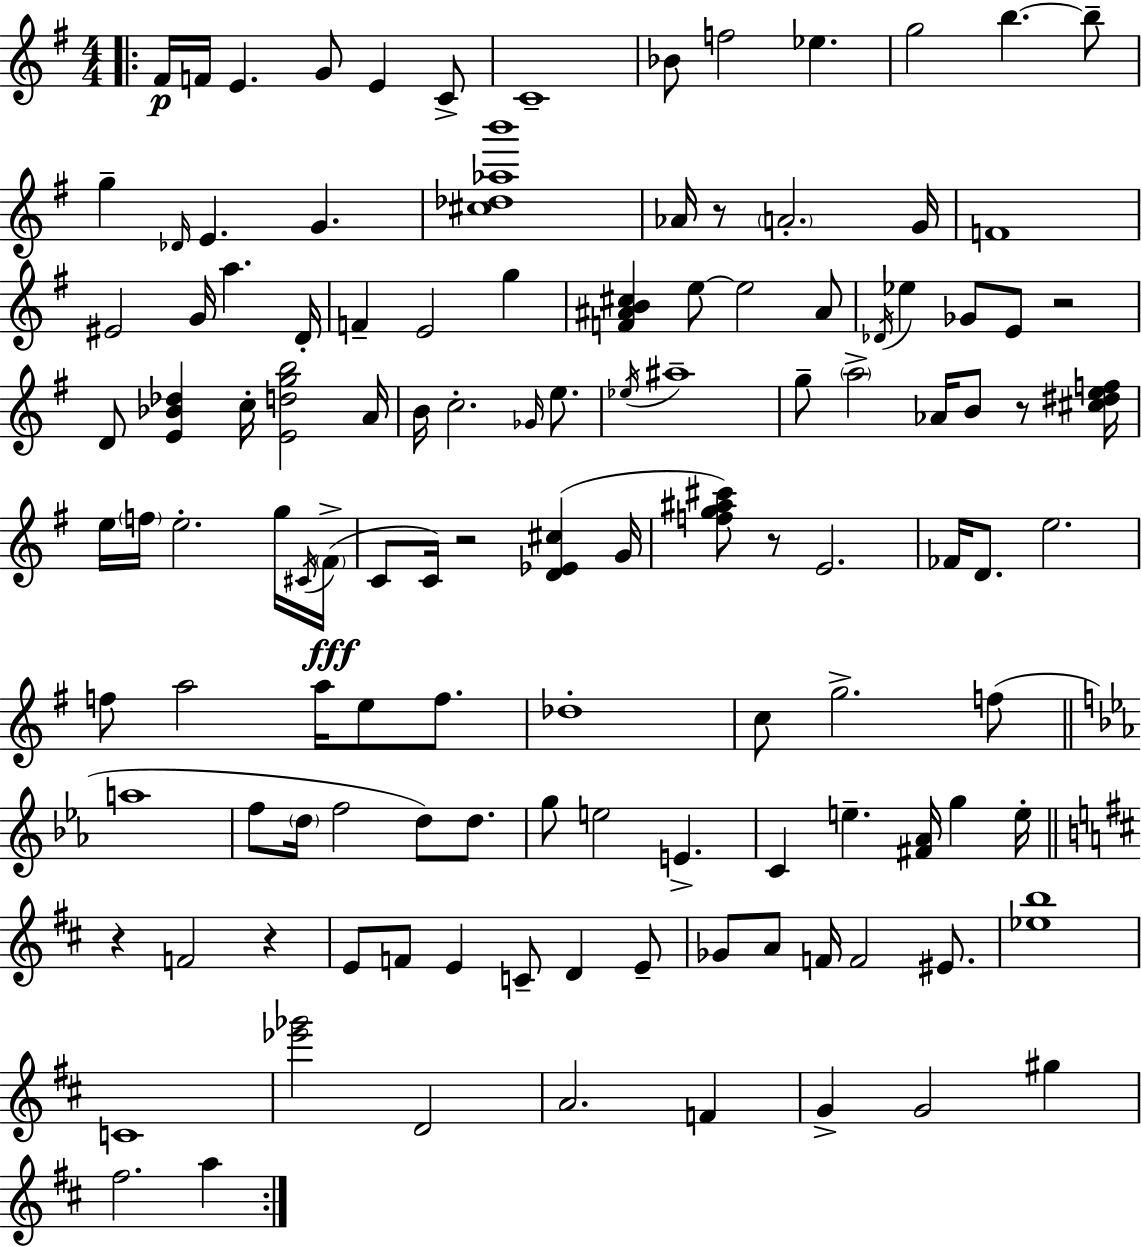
F#4/s F4/s E4/q. G4/e E4/q C4/e C4/w Bb4/e F5/h Eb5/q. G5/h B5/q. B5/e G5/q {Db4/s} E4/q. G4/q. [C#5,Db5,Ab5,B6]/w Ab4/s R/e A4/h. G4/s F4/w E#4/h G4/s A5/q. D4/s F4/q E4/h G5/q [F4,A#4,B4,C#5]/q E5/e E5/h A#4/e {Db4/s} Eb5/q Gb4/e E4/e R/h D4/e [E4,Bb4,Db5]/q C5/s [E4,D5,G5,B5]/h A4/s B4/s C5/h. {Gb4/s} E5/e. {Eb5/s} A#5/w G5/e A5/h Ab4/s B4/e R/e [C#5,D#5,E5,F5]/s E5/s F5/s E5/h. G5/s {C#4/s} F#4/s C4/e C4/s R/h [D4,Eb4,C#5]/q G4/s [F5,G5,A#5,C#6]/e R/e E4/h. Fb4/s D4/e. E5/h. F5/e A5/h A5/s E5/e F5/e. Db5/w C5/e G5/h. F5/e A5/w F5/e D5/s F5/h D5/e D5/e. G5/e E5/h E4/q. C4/q E5/q. [F#4,Ab4]/s G5/q E5/s R/q F4/h R/q E4/e F4/e E4/q C4/e D4/q E4/e Gb4/e A4/e F4/s F4/h E#4/e. [Eb5,B5]/w C4/w [Eb6,Gb6]/h D4/h A4/h. F4/q G4/q G4/h G#5/q F#5/h. A5/q